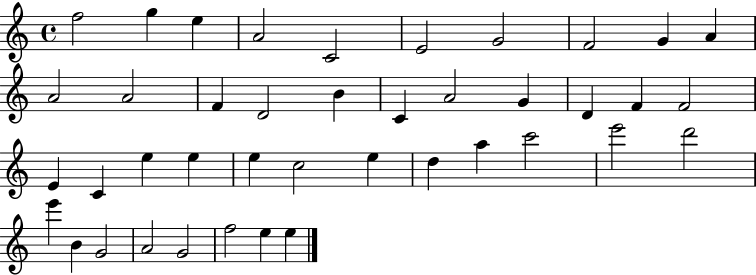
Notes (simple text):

F5/h G5/q E5/q A4/h C4/h E4/h G4/h F4/h G4/q A4/q A4/h A4/h F4/q D4/h B4/q C4/q A4/h G4/q D4/q F4/q F4/h E4/q C4/q E5/q E5/q E5/q C5/h E5/q D5/q A5/q C6/h E6/h D6/h E6/q B4/q G4/h A4/h G4/h F5/h E5/q E5/q